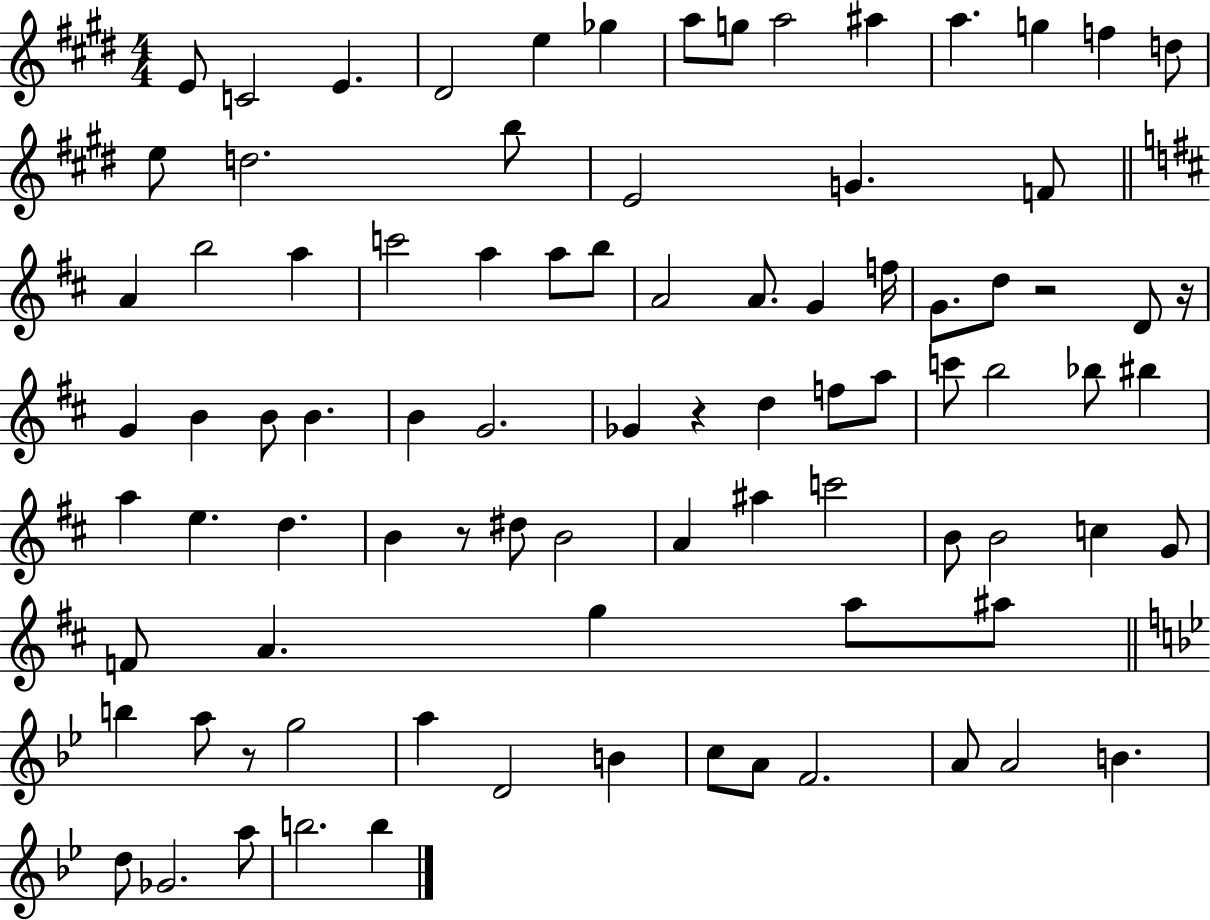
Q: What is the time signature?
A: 4/4